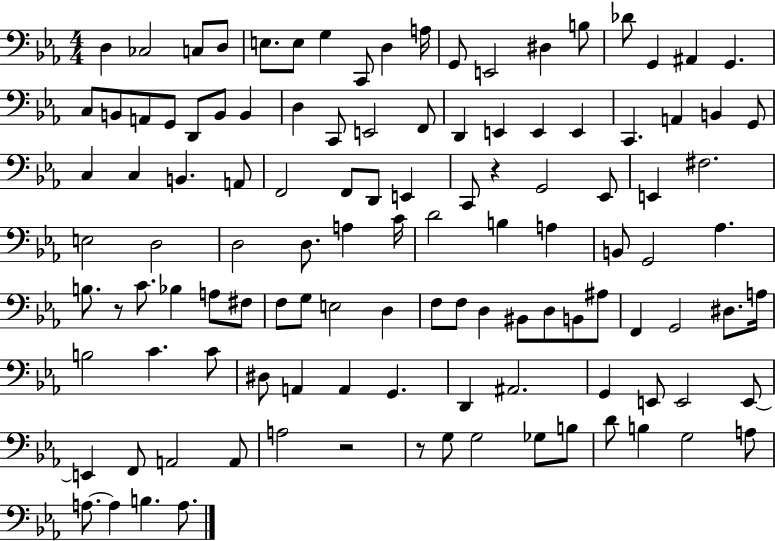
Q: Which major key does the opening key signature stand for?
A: Eb major